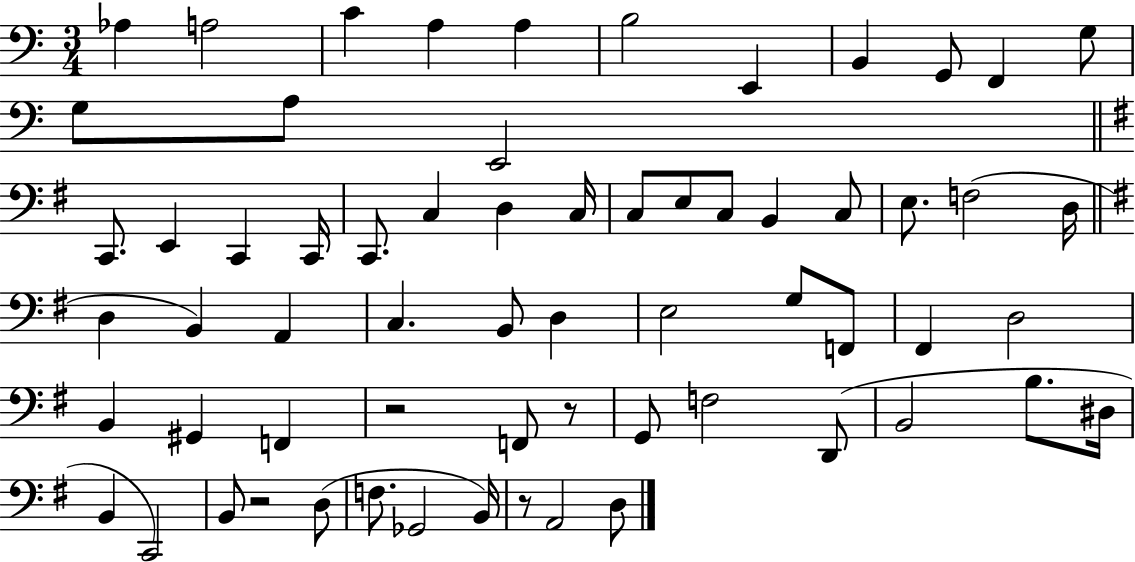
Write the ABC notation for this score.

X:1
T:
M:3/4
L:1/8
K:C clef=bass
_A,2 =A,4 | C2 A,2 A,2 | B,4 E,,2 | B,,2 G,, F,,2 G, |
G, A, E,,4 ||
K:G clef=bass
C,,3/2 E,,2 C,,2 C,,/2 | C,,3/2 C,2 D,2 C,/2 | C, E, C, B,,2 C, | E,3/2 (=F,4 D,/2 ||
K:G clef=bass
D,2 B,,2) A,,2 | C,3 B,, D,2 | E,4 G, =F,, | F,,2 D,4 |
B,,2 ^G,,2 =F,,2 | z4 =F,, z | G,, =F,4 (D,, | B,,4 B,3/2 ^D,/2 |
B,,2 C,,4) | B,, z4 (D, | =F,3/2 _G,,4 B,,/2) | z A,,4 D, |]